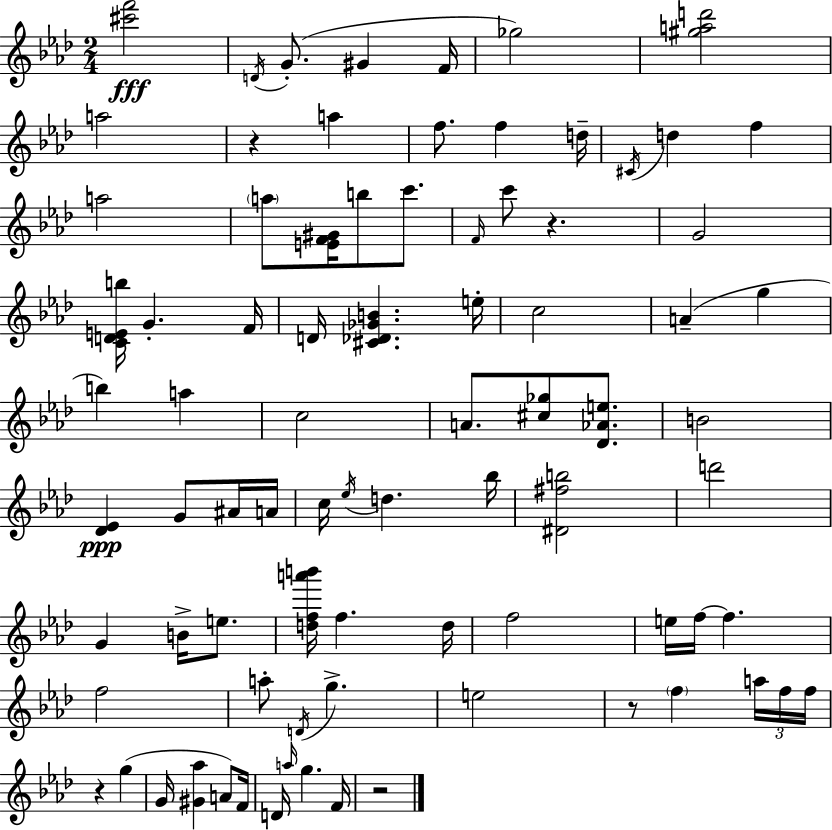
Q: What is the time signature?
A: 2/4